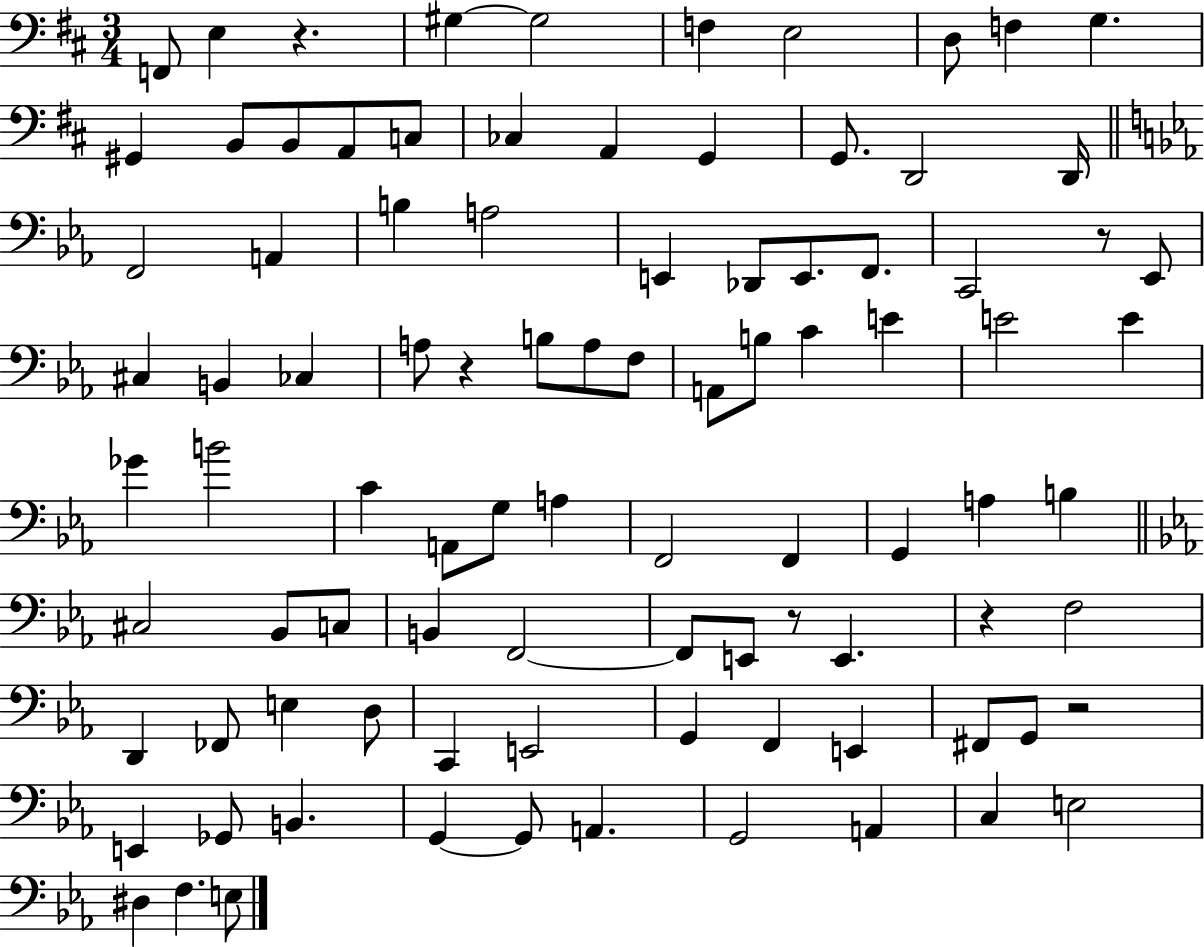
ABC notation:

X:1
T:
M:3/4
L:1/8
K:D clef=bass
=F,, E,2 z3 | ^G,2- ^G,4 | =F,2 E,4 | D, =F,2 G,3 |
^G,,2 B,, B,, A,, =C, | _C,2 A,,2 G,,2 | G,,3/2 D,,4 D,,/2 ||
K:Cm clef=bass
F,,4 =A,,2 | =B,2 =A,4 | =E,,2 _D,, =E,,3/2 F,,3/2 | C,,4 z E,, |
^C,2 =B,,2 _C,2 | =A, z2 =B, =A, F, | =A,, =B, C2 =E2 | =E4 =E2 |
_G2 =B4 | C2 =A,, G, =A,2 | F,,4 F,,2 | G,,2 =A,2 =B,2 ||
K:Cm clef=bass
^C,4 B,, =C, | =B,,2 F,,4- | F,, =E,, z =E,,3 | z2 F,4 |
D,,2 _F,, =E,2 D, | C,,2 =E,,4 | G,,2 F,,2 =E,,2 | ^F,, G,, z4 |
=E,,2 _G,, =B,,3 | G,,2- G,, =A,,3 | G,,4 =A,,2 | C,2 =E,4 |
^D,2 F,3 =E, |]